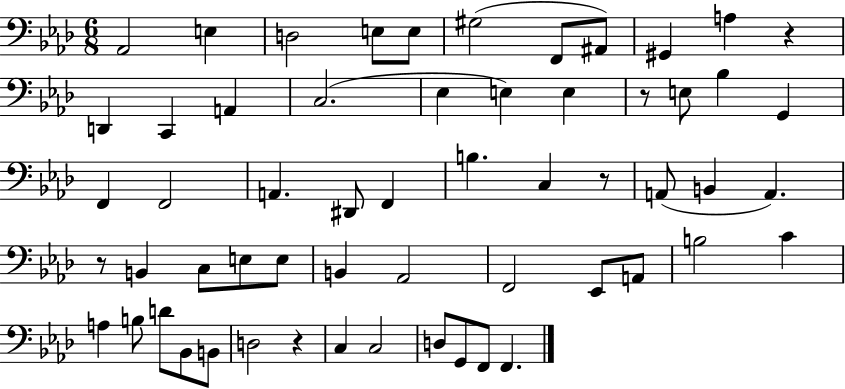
{
  \clef bass
  \numericTimeSignature
  \time 6/8
  \key aes \major
  aes,2 e4 | d2 e8 e8 | gis2( f,8 ais,8) | gis,4 a4 r4 | \break d,4 c,4 a,4 | c2.( | ees4 e4) e4 | r8 e8 bes4 g,4 | \break f,4 f,2 | a,4. dis,8 f,4 | b4. c4 r8 | a,8( b,4 a,4.) | \break r8 b,4 c8 e8 e8 | b,4 aes,2 | f,2 ees,8 a,8 | b2 c'4 | \break a4 b8 d'8 bes,8 b,8 | d2 r4 | c4 c2 | d8 g,8 f,8 f,4. | \break \bar "|."
}